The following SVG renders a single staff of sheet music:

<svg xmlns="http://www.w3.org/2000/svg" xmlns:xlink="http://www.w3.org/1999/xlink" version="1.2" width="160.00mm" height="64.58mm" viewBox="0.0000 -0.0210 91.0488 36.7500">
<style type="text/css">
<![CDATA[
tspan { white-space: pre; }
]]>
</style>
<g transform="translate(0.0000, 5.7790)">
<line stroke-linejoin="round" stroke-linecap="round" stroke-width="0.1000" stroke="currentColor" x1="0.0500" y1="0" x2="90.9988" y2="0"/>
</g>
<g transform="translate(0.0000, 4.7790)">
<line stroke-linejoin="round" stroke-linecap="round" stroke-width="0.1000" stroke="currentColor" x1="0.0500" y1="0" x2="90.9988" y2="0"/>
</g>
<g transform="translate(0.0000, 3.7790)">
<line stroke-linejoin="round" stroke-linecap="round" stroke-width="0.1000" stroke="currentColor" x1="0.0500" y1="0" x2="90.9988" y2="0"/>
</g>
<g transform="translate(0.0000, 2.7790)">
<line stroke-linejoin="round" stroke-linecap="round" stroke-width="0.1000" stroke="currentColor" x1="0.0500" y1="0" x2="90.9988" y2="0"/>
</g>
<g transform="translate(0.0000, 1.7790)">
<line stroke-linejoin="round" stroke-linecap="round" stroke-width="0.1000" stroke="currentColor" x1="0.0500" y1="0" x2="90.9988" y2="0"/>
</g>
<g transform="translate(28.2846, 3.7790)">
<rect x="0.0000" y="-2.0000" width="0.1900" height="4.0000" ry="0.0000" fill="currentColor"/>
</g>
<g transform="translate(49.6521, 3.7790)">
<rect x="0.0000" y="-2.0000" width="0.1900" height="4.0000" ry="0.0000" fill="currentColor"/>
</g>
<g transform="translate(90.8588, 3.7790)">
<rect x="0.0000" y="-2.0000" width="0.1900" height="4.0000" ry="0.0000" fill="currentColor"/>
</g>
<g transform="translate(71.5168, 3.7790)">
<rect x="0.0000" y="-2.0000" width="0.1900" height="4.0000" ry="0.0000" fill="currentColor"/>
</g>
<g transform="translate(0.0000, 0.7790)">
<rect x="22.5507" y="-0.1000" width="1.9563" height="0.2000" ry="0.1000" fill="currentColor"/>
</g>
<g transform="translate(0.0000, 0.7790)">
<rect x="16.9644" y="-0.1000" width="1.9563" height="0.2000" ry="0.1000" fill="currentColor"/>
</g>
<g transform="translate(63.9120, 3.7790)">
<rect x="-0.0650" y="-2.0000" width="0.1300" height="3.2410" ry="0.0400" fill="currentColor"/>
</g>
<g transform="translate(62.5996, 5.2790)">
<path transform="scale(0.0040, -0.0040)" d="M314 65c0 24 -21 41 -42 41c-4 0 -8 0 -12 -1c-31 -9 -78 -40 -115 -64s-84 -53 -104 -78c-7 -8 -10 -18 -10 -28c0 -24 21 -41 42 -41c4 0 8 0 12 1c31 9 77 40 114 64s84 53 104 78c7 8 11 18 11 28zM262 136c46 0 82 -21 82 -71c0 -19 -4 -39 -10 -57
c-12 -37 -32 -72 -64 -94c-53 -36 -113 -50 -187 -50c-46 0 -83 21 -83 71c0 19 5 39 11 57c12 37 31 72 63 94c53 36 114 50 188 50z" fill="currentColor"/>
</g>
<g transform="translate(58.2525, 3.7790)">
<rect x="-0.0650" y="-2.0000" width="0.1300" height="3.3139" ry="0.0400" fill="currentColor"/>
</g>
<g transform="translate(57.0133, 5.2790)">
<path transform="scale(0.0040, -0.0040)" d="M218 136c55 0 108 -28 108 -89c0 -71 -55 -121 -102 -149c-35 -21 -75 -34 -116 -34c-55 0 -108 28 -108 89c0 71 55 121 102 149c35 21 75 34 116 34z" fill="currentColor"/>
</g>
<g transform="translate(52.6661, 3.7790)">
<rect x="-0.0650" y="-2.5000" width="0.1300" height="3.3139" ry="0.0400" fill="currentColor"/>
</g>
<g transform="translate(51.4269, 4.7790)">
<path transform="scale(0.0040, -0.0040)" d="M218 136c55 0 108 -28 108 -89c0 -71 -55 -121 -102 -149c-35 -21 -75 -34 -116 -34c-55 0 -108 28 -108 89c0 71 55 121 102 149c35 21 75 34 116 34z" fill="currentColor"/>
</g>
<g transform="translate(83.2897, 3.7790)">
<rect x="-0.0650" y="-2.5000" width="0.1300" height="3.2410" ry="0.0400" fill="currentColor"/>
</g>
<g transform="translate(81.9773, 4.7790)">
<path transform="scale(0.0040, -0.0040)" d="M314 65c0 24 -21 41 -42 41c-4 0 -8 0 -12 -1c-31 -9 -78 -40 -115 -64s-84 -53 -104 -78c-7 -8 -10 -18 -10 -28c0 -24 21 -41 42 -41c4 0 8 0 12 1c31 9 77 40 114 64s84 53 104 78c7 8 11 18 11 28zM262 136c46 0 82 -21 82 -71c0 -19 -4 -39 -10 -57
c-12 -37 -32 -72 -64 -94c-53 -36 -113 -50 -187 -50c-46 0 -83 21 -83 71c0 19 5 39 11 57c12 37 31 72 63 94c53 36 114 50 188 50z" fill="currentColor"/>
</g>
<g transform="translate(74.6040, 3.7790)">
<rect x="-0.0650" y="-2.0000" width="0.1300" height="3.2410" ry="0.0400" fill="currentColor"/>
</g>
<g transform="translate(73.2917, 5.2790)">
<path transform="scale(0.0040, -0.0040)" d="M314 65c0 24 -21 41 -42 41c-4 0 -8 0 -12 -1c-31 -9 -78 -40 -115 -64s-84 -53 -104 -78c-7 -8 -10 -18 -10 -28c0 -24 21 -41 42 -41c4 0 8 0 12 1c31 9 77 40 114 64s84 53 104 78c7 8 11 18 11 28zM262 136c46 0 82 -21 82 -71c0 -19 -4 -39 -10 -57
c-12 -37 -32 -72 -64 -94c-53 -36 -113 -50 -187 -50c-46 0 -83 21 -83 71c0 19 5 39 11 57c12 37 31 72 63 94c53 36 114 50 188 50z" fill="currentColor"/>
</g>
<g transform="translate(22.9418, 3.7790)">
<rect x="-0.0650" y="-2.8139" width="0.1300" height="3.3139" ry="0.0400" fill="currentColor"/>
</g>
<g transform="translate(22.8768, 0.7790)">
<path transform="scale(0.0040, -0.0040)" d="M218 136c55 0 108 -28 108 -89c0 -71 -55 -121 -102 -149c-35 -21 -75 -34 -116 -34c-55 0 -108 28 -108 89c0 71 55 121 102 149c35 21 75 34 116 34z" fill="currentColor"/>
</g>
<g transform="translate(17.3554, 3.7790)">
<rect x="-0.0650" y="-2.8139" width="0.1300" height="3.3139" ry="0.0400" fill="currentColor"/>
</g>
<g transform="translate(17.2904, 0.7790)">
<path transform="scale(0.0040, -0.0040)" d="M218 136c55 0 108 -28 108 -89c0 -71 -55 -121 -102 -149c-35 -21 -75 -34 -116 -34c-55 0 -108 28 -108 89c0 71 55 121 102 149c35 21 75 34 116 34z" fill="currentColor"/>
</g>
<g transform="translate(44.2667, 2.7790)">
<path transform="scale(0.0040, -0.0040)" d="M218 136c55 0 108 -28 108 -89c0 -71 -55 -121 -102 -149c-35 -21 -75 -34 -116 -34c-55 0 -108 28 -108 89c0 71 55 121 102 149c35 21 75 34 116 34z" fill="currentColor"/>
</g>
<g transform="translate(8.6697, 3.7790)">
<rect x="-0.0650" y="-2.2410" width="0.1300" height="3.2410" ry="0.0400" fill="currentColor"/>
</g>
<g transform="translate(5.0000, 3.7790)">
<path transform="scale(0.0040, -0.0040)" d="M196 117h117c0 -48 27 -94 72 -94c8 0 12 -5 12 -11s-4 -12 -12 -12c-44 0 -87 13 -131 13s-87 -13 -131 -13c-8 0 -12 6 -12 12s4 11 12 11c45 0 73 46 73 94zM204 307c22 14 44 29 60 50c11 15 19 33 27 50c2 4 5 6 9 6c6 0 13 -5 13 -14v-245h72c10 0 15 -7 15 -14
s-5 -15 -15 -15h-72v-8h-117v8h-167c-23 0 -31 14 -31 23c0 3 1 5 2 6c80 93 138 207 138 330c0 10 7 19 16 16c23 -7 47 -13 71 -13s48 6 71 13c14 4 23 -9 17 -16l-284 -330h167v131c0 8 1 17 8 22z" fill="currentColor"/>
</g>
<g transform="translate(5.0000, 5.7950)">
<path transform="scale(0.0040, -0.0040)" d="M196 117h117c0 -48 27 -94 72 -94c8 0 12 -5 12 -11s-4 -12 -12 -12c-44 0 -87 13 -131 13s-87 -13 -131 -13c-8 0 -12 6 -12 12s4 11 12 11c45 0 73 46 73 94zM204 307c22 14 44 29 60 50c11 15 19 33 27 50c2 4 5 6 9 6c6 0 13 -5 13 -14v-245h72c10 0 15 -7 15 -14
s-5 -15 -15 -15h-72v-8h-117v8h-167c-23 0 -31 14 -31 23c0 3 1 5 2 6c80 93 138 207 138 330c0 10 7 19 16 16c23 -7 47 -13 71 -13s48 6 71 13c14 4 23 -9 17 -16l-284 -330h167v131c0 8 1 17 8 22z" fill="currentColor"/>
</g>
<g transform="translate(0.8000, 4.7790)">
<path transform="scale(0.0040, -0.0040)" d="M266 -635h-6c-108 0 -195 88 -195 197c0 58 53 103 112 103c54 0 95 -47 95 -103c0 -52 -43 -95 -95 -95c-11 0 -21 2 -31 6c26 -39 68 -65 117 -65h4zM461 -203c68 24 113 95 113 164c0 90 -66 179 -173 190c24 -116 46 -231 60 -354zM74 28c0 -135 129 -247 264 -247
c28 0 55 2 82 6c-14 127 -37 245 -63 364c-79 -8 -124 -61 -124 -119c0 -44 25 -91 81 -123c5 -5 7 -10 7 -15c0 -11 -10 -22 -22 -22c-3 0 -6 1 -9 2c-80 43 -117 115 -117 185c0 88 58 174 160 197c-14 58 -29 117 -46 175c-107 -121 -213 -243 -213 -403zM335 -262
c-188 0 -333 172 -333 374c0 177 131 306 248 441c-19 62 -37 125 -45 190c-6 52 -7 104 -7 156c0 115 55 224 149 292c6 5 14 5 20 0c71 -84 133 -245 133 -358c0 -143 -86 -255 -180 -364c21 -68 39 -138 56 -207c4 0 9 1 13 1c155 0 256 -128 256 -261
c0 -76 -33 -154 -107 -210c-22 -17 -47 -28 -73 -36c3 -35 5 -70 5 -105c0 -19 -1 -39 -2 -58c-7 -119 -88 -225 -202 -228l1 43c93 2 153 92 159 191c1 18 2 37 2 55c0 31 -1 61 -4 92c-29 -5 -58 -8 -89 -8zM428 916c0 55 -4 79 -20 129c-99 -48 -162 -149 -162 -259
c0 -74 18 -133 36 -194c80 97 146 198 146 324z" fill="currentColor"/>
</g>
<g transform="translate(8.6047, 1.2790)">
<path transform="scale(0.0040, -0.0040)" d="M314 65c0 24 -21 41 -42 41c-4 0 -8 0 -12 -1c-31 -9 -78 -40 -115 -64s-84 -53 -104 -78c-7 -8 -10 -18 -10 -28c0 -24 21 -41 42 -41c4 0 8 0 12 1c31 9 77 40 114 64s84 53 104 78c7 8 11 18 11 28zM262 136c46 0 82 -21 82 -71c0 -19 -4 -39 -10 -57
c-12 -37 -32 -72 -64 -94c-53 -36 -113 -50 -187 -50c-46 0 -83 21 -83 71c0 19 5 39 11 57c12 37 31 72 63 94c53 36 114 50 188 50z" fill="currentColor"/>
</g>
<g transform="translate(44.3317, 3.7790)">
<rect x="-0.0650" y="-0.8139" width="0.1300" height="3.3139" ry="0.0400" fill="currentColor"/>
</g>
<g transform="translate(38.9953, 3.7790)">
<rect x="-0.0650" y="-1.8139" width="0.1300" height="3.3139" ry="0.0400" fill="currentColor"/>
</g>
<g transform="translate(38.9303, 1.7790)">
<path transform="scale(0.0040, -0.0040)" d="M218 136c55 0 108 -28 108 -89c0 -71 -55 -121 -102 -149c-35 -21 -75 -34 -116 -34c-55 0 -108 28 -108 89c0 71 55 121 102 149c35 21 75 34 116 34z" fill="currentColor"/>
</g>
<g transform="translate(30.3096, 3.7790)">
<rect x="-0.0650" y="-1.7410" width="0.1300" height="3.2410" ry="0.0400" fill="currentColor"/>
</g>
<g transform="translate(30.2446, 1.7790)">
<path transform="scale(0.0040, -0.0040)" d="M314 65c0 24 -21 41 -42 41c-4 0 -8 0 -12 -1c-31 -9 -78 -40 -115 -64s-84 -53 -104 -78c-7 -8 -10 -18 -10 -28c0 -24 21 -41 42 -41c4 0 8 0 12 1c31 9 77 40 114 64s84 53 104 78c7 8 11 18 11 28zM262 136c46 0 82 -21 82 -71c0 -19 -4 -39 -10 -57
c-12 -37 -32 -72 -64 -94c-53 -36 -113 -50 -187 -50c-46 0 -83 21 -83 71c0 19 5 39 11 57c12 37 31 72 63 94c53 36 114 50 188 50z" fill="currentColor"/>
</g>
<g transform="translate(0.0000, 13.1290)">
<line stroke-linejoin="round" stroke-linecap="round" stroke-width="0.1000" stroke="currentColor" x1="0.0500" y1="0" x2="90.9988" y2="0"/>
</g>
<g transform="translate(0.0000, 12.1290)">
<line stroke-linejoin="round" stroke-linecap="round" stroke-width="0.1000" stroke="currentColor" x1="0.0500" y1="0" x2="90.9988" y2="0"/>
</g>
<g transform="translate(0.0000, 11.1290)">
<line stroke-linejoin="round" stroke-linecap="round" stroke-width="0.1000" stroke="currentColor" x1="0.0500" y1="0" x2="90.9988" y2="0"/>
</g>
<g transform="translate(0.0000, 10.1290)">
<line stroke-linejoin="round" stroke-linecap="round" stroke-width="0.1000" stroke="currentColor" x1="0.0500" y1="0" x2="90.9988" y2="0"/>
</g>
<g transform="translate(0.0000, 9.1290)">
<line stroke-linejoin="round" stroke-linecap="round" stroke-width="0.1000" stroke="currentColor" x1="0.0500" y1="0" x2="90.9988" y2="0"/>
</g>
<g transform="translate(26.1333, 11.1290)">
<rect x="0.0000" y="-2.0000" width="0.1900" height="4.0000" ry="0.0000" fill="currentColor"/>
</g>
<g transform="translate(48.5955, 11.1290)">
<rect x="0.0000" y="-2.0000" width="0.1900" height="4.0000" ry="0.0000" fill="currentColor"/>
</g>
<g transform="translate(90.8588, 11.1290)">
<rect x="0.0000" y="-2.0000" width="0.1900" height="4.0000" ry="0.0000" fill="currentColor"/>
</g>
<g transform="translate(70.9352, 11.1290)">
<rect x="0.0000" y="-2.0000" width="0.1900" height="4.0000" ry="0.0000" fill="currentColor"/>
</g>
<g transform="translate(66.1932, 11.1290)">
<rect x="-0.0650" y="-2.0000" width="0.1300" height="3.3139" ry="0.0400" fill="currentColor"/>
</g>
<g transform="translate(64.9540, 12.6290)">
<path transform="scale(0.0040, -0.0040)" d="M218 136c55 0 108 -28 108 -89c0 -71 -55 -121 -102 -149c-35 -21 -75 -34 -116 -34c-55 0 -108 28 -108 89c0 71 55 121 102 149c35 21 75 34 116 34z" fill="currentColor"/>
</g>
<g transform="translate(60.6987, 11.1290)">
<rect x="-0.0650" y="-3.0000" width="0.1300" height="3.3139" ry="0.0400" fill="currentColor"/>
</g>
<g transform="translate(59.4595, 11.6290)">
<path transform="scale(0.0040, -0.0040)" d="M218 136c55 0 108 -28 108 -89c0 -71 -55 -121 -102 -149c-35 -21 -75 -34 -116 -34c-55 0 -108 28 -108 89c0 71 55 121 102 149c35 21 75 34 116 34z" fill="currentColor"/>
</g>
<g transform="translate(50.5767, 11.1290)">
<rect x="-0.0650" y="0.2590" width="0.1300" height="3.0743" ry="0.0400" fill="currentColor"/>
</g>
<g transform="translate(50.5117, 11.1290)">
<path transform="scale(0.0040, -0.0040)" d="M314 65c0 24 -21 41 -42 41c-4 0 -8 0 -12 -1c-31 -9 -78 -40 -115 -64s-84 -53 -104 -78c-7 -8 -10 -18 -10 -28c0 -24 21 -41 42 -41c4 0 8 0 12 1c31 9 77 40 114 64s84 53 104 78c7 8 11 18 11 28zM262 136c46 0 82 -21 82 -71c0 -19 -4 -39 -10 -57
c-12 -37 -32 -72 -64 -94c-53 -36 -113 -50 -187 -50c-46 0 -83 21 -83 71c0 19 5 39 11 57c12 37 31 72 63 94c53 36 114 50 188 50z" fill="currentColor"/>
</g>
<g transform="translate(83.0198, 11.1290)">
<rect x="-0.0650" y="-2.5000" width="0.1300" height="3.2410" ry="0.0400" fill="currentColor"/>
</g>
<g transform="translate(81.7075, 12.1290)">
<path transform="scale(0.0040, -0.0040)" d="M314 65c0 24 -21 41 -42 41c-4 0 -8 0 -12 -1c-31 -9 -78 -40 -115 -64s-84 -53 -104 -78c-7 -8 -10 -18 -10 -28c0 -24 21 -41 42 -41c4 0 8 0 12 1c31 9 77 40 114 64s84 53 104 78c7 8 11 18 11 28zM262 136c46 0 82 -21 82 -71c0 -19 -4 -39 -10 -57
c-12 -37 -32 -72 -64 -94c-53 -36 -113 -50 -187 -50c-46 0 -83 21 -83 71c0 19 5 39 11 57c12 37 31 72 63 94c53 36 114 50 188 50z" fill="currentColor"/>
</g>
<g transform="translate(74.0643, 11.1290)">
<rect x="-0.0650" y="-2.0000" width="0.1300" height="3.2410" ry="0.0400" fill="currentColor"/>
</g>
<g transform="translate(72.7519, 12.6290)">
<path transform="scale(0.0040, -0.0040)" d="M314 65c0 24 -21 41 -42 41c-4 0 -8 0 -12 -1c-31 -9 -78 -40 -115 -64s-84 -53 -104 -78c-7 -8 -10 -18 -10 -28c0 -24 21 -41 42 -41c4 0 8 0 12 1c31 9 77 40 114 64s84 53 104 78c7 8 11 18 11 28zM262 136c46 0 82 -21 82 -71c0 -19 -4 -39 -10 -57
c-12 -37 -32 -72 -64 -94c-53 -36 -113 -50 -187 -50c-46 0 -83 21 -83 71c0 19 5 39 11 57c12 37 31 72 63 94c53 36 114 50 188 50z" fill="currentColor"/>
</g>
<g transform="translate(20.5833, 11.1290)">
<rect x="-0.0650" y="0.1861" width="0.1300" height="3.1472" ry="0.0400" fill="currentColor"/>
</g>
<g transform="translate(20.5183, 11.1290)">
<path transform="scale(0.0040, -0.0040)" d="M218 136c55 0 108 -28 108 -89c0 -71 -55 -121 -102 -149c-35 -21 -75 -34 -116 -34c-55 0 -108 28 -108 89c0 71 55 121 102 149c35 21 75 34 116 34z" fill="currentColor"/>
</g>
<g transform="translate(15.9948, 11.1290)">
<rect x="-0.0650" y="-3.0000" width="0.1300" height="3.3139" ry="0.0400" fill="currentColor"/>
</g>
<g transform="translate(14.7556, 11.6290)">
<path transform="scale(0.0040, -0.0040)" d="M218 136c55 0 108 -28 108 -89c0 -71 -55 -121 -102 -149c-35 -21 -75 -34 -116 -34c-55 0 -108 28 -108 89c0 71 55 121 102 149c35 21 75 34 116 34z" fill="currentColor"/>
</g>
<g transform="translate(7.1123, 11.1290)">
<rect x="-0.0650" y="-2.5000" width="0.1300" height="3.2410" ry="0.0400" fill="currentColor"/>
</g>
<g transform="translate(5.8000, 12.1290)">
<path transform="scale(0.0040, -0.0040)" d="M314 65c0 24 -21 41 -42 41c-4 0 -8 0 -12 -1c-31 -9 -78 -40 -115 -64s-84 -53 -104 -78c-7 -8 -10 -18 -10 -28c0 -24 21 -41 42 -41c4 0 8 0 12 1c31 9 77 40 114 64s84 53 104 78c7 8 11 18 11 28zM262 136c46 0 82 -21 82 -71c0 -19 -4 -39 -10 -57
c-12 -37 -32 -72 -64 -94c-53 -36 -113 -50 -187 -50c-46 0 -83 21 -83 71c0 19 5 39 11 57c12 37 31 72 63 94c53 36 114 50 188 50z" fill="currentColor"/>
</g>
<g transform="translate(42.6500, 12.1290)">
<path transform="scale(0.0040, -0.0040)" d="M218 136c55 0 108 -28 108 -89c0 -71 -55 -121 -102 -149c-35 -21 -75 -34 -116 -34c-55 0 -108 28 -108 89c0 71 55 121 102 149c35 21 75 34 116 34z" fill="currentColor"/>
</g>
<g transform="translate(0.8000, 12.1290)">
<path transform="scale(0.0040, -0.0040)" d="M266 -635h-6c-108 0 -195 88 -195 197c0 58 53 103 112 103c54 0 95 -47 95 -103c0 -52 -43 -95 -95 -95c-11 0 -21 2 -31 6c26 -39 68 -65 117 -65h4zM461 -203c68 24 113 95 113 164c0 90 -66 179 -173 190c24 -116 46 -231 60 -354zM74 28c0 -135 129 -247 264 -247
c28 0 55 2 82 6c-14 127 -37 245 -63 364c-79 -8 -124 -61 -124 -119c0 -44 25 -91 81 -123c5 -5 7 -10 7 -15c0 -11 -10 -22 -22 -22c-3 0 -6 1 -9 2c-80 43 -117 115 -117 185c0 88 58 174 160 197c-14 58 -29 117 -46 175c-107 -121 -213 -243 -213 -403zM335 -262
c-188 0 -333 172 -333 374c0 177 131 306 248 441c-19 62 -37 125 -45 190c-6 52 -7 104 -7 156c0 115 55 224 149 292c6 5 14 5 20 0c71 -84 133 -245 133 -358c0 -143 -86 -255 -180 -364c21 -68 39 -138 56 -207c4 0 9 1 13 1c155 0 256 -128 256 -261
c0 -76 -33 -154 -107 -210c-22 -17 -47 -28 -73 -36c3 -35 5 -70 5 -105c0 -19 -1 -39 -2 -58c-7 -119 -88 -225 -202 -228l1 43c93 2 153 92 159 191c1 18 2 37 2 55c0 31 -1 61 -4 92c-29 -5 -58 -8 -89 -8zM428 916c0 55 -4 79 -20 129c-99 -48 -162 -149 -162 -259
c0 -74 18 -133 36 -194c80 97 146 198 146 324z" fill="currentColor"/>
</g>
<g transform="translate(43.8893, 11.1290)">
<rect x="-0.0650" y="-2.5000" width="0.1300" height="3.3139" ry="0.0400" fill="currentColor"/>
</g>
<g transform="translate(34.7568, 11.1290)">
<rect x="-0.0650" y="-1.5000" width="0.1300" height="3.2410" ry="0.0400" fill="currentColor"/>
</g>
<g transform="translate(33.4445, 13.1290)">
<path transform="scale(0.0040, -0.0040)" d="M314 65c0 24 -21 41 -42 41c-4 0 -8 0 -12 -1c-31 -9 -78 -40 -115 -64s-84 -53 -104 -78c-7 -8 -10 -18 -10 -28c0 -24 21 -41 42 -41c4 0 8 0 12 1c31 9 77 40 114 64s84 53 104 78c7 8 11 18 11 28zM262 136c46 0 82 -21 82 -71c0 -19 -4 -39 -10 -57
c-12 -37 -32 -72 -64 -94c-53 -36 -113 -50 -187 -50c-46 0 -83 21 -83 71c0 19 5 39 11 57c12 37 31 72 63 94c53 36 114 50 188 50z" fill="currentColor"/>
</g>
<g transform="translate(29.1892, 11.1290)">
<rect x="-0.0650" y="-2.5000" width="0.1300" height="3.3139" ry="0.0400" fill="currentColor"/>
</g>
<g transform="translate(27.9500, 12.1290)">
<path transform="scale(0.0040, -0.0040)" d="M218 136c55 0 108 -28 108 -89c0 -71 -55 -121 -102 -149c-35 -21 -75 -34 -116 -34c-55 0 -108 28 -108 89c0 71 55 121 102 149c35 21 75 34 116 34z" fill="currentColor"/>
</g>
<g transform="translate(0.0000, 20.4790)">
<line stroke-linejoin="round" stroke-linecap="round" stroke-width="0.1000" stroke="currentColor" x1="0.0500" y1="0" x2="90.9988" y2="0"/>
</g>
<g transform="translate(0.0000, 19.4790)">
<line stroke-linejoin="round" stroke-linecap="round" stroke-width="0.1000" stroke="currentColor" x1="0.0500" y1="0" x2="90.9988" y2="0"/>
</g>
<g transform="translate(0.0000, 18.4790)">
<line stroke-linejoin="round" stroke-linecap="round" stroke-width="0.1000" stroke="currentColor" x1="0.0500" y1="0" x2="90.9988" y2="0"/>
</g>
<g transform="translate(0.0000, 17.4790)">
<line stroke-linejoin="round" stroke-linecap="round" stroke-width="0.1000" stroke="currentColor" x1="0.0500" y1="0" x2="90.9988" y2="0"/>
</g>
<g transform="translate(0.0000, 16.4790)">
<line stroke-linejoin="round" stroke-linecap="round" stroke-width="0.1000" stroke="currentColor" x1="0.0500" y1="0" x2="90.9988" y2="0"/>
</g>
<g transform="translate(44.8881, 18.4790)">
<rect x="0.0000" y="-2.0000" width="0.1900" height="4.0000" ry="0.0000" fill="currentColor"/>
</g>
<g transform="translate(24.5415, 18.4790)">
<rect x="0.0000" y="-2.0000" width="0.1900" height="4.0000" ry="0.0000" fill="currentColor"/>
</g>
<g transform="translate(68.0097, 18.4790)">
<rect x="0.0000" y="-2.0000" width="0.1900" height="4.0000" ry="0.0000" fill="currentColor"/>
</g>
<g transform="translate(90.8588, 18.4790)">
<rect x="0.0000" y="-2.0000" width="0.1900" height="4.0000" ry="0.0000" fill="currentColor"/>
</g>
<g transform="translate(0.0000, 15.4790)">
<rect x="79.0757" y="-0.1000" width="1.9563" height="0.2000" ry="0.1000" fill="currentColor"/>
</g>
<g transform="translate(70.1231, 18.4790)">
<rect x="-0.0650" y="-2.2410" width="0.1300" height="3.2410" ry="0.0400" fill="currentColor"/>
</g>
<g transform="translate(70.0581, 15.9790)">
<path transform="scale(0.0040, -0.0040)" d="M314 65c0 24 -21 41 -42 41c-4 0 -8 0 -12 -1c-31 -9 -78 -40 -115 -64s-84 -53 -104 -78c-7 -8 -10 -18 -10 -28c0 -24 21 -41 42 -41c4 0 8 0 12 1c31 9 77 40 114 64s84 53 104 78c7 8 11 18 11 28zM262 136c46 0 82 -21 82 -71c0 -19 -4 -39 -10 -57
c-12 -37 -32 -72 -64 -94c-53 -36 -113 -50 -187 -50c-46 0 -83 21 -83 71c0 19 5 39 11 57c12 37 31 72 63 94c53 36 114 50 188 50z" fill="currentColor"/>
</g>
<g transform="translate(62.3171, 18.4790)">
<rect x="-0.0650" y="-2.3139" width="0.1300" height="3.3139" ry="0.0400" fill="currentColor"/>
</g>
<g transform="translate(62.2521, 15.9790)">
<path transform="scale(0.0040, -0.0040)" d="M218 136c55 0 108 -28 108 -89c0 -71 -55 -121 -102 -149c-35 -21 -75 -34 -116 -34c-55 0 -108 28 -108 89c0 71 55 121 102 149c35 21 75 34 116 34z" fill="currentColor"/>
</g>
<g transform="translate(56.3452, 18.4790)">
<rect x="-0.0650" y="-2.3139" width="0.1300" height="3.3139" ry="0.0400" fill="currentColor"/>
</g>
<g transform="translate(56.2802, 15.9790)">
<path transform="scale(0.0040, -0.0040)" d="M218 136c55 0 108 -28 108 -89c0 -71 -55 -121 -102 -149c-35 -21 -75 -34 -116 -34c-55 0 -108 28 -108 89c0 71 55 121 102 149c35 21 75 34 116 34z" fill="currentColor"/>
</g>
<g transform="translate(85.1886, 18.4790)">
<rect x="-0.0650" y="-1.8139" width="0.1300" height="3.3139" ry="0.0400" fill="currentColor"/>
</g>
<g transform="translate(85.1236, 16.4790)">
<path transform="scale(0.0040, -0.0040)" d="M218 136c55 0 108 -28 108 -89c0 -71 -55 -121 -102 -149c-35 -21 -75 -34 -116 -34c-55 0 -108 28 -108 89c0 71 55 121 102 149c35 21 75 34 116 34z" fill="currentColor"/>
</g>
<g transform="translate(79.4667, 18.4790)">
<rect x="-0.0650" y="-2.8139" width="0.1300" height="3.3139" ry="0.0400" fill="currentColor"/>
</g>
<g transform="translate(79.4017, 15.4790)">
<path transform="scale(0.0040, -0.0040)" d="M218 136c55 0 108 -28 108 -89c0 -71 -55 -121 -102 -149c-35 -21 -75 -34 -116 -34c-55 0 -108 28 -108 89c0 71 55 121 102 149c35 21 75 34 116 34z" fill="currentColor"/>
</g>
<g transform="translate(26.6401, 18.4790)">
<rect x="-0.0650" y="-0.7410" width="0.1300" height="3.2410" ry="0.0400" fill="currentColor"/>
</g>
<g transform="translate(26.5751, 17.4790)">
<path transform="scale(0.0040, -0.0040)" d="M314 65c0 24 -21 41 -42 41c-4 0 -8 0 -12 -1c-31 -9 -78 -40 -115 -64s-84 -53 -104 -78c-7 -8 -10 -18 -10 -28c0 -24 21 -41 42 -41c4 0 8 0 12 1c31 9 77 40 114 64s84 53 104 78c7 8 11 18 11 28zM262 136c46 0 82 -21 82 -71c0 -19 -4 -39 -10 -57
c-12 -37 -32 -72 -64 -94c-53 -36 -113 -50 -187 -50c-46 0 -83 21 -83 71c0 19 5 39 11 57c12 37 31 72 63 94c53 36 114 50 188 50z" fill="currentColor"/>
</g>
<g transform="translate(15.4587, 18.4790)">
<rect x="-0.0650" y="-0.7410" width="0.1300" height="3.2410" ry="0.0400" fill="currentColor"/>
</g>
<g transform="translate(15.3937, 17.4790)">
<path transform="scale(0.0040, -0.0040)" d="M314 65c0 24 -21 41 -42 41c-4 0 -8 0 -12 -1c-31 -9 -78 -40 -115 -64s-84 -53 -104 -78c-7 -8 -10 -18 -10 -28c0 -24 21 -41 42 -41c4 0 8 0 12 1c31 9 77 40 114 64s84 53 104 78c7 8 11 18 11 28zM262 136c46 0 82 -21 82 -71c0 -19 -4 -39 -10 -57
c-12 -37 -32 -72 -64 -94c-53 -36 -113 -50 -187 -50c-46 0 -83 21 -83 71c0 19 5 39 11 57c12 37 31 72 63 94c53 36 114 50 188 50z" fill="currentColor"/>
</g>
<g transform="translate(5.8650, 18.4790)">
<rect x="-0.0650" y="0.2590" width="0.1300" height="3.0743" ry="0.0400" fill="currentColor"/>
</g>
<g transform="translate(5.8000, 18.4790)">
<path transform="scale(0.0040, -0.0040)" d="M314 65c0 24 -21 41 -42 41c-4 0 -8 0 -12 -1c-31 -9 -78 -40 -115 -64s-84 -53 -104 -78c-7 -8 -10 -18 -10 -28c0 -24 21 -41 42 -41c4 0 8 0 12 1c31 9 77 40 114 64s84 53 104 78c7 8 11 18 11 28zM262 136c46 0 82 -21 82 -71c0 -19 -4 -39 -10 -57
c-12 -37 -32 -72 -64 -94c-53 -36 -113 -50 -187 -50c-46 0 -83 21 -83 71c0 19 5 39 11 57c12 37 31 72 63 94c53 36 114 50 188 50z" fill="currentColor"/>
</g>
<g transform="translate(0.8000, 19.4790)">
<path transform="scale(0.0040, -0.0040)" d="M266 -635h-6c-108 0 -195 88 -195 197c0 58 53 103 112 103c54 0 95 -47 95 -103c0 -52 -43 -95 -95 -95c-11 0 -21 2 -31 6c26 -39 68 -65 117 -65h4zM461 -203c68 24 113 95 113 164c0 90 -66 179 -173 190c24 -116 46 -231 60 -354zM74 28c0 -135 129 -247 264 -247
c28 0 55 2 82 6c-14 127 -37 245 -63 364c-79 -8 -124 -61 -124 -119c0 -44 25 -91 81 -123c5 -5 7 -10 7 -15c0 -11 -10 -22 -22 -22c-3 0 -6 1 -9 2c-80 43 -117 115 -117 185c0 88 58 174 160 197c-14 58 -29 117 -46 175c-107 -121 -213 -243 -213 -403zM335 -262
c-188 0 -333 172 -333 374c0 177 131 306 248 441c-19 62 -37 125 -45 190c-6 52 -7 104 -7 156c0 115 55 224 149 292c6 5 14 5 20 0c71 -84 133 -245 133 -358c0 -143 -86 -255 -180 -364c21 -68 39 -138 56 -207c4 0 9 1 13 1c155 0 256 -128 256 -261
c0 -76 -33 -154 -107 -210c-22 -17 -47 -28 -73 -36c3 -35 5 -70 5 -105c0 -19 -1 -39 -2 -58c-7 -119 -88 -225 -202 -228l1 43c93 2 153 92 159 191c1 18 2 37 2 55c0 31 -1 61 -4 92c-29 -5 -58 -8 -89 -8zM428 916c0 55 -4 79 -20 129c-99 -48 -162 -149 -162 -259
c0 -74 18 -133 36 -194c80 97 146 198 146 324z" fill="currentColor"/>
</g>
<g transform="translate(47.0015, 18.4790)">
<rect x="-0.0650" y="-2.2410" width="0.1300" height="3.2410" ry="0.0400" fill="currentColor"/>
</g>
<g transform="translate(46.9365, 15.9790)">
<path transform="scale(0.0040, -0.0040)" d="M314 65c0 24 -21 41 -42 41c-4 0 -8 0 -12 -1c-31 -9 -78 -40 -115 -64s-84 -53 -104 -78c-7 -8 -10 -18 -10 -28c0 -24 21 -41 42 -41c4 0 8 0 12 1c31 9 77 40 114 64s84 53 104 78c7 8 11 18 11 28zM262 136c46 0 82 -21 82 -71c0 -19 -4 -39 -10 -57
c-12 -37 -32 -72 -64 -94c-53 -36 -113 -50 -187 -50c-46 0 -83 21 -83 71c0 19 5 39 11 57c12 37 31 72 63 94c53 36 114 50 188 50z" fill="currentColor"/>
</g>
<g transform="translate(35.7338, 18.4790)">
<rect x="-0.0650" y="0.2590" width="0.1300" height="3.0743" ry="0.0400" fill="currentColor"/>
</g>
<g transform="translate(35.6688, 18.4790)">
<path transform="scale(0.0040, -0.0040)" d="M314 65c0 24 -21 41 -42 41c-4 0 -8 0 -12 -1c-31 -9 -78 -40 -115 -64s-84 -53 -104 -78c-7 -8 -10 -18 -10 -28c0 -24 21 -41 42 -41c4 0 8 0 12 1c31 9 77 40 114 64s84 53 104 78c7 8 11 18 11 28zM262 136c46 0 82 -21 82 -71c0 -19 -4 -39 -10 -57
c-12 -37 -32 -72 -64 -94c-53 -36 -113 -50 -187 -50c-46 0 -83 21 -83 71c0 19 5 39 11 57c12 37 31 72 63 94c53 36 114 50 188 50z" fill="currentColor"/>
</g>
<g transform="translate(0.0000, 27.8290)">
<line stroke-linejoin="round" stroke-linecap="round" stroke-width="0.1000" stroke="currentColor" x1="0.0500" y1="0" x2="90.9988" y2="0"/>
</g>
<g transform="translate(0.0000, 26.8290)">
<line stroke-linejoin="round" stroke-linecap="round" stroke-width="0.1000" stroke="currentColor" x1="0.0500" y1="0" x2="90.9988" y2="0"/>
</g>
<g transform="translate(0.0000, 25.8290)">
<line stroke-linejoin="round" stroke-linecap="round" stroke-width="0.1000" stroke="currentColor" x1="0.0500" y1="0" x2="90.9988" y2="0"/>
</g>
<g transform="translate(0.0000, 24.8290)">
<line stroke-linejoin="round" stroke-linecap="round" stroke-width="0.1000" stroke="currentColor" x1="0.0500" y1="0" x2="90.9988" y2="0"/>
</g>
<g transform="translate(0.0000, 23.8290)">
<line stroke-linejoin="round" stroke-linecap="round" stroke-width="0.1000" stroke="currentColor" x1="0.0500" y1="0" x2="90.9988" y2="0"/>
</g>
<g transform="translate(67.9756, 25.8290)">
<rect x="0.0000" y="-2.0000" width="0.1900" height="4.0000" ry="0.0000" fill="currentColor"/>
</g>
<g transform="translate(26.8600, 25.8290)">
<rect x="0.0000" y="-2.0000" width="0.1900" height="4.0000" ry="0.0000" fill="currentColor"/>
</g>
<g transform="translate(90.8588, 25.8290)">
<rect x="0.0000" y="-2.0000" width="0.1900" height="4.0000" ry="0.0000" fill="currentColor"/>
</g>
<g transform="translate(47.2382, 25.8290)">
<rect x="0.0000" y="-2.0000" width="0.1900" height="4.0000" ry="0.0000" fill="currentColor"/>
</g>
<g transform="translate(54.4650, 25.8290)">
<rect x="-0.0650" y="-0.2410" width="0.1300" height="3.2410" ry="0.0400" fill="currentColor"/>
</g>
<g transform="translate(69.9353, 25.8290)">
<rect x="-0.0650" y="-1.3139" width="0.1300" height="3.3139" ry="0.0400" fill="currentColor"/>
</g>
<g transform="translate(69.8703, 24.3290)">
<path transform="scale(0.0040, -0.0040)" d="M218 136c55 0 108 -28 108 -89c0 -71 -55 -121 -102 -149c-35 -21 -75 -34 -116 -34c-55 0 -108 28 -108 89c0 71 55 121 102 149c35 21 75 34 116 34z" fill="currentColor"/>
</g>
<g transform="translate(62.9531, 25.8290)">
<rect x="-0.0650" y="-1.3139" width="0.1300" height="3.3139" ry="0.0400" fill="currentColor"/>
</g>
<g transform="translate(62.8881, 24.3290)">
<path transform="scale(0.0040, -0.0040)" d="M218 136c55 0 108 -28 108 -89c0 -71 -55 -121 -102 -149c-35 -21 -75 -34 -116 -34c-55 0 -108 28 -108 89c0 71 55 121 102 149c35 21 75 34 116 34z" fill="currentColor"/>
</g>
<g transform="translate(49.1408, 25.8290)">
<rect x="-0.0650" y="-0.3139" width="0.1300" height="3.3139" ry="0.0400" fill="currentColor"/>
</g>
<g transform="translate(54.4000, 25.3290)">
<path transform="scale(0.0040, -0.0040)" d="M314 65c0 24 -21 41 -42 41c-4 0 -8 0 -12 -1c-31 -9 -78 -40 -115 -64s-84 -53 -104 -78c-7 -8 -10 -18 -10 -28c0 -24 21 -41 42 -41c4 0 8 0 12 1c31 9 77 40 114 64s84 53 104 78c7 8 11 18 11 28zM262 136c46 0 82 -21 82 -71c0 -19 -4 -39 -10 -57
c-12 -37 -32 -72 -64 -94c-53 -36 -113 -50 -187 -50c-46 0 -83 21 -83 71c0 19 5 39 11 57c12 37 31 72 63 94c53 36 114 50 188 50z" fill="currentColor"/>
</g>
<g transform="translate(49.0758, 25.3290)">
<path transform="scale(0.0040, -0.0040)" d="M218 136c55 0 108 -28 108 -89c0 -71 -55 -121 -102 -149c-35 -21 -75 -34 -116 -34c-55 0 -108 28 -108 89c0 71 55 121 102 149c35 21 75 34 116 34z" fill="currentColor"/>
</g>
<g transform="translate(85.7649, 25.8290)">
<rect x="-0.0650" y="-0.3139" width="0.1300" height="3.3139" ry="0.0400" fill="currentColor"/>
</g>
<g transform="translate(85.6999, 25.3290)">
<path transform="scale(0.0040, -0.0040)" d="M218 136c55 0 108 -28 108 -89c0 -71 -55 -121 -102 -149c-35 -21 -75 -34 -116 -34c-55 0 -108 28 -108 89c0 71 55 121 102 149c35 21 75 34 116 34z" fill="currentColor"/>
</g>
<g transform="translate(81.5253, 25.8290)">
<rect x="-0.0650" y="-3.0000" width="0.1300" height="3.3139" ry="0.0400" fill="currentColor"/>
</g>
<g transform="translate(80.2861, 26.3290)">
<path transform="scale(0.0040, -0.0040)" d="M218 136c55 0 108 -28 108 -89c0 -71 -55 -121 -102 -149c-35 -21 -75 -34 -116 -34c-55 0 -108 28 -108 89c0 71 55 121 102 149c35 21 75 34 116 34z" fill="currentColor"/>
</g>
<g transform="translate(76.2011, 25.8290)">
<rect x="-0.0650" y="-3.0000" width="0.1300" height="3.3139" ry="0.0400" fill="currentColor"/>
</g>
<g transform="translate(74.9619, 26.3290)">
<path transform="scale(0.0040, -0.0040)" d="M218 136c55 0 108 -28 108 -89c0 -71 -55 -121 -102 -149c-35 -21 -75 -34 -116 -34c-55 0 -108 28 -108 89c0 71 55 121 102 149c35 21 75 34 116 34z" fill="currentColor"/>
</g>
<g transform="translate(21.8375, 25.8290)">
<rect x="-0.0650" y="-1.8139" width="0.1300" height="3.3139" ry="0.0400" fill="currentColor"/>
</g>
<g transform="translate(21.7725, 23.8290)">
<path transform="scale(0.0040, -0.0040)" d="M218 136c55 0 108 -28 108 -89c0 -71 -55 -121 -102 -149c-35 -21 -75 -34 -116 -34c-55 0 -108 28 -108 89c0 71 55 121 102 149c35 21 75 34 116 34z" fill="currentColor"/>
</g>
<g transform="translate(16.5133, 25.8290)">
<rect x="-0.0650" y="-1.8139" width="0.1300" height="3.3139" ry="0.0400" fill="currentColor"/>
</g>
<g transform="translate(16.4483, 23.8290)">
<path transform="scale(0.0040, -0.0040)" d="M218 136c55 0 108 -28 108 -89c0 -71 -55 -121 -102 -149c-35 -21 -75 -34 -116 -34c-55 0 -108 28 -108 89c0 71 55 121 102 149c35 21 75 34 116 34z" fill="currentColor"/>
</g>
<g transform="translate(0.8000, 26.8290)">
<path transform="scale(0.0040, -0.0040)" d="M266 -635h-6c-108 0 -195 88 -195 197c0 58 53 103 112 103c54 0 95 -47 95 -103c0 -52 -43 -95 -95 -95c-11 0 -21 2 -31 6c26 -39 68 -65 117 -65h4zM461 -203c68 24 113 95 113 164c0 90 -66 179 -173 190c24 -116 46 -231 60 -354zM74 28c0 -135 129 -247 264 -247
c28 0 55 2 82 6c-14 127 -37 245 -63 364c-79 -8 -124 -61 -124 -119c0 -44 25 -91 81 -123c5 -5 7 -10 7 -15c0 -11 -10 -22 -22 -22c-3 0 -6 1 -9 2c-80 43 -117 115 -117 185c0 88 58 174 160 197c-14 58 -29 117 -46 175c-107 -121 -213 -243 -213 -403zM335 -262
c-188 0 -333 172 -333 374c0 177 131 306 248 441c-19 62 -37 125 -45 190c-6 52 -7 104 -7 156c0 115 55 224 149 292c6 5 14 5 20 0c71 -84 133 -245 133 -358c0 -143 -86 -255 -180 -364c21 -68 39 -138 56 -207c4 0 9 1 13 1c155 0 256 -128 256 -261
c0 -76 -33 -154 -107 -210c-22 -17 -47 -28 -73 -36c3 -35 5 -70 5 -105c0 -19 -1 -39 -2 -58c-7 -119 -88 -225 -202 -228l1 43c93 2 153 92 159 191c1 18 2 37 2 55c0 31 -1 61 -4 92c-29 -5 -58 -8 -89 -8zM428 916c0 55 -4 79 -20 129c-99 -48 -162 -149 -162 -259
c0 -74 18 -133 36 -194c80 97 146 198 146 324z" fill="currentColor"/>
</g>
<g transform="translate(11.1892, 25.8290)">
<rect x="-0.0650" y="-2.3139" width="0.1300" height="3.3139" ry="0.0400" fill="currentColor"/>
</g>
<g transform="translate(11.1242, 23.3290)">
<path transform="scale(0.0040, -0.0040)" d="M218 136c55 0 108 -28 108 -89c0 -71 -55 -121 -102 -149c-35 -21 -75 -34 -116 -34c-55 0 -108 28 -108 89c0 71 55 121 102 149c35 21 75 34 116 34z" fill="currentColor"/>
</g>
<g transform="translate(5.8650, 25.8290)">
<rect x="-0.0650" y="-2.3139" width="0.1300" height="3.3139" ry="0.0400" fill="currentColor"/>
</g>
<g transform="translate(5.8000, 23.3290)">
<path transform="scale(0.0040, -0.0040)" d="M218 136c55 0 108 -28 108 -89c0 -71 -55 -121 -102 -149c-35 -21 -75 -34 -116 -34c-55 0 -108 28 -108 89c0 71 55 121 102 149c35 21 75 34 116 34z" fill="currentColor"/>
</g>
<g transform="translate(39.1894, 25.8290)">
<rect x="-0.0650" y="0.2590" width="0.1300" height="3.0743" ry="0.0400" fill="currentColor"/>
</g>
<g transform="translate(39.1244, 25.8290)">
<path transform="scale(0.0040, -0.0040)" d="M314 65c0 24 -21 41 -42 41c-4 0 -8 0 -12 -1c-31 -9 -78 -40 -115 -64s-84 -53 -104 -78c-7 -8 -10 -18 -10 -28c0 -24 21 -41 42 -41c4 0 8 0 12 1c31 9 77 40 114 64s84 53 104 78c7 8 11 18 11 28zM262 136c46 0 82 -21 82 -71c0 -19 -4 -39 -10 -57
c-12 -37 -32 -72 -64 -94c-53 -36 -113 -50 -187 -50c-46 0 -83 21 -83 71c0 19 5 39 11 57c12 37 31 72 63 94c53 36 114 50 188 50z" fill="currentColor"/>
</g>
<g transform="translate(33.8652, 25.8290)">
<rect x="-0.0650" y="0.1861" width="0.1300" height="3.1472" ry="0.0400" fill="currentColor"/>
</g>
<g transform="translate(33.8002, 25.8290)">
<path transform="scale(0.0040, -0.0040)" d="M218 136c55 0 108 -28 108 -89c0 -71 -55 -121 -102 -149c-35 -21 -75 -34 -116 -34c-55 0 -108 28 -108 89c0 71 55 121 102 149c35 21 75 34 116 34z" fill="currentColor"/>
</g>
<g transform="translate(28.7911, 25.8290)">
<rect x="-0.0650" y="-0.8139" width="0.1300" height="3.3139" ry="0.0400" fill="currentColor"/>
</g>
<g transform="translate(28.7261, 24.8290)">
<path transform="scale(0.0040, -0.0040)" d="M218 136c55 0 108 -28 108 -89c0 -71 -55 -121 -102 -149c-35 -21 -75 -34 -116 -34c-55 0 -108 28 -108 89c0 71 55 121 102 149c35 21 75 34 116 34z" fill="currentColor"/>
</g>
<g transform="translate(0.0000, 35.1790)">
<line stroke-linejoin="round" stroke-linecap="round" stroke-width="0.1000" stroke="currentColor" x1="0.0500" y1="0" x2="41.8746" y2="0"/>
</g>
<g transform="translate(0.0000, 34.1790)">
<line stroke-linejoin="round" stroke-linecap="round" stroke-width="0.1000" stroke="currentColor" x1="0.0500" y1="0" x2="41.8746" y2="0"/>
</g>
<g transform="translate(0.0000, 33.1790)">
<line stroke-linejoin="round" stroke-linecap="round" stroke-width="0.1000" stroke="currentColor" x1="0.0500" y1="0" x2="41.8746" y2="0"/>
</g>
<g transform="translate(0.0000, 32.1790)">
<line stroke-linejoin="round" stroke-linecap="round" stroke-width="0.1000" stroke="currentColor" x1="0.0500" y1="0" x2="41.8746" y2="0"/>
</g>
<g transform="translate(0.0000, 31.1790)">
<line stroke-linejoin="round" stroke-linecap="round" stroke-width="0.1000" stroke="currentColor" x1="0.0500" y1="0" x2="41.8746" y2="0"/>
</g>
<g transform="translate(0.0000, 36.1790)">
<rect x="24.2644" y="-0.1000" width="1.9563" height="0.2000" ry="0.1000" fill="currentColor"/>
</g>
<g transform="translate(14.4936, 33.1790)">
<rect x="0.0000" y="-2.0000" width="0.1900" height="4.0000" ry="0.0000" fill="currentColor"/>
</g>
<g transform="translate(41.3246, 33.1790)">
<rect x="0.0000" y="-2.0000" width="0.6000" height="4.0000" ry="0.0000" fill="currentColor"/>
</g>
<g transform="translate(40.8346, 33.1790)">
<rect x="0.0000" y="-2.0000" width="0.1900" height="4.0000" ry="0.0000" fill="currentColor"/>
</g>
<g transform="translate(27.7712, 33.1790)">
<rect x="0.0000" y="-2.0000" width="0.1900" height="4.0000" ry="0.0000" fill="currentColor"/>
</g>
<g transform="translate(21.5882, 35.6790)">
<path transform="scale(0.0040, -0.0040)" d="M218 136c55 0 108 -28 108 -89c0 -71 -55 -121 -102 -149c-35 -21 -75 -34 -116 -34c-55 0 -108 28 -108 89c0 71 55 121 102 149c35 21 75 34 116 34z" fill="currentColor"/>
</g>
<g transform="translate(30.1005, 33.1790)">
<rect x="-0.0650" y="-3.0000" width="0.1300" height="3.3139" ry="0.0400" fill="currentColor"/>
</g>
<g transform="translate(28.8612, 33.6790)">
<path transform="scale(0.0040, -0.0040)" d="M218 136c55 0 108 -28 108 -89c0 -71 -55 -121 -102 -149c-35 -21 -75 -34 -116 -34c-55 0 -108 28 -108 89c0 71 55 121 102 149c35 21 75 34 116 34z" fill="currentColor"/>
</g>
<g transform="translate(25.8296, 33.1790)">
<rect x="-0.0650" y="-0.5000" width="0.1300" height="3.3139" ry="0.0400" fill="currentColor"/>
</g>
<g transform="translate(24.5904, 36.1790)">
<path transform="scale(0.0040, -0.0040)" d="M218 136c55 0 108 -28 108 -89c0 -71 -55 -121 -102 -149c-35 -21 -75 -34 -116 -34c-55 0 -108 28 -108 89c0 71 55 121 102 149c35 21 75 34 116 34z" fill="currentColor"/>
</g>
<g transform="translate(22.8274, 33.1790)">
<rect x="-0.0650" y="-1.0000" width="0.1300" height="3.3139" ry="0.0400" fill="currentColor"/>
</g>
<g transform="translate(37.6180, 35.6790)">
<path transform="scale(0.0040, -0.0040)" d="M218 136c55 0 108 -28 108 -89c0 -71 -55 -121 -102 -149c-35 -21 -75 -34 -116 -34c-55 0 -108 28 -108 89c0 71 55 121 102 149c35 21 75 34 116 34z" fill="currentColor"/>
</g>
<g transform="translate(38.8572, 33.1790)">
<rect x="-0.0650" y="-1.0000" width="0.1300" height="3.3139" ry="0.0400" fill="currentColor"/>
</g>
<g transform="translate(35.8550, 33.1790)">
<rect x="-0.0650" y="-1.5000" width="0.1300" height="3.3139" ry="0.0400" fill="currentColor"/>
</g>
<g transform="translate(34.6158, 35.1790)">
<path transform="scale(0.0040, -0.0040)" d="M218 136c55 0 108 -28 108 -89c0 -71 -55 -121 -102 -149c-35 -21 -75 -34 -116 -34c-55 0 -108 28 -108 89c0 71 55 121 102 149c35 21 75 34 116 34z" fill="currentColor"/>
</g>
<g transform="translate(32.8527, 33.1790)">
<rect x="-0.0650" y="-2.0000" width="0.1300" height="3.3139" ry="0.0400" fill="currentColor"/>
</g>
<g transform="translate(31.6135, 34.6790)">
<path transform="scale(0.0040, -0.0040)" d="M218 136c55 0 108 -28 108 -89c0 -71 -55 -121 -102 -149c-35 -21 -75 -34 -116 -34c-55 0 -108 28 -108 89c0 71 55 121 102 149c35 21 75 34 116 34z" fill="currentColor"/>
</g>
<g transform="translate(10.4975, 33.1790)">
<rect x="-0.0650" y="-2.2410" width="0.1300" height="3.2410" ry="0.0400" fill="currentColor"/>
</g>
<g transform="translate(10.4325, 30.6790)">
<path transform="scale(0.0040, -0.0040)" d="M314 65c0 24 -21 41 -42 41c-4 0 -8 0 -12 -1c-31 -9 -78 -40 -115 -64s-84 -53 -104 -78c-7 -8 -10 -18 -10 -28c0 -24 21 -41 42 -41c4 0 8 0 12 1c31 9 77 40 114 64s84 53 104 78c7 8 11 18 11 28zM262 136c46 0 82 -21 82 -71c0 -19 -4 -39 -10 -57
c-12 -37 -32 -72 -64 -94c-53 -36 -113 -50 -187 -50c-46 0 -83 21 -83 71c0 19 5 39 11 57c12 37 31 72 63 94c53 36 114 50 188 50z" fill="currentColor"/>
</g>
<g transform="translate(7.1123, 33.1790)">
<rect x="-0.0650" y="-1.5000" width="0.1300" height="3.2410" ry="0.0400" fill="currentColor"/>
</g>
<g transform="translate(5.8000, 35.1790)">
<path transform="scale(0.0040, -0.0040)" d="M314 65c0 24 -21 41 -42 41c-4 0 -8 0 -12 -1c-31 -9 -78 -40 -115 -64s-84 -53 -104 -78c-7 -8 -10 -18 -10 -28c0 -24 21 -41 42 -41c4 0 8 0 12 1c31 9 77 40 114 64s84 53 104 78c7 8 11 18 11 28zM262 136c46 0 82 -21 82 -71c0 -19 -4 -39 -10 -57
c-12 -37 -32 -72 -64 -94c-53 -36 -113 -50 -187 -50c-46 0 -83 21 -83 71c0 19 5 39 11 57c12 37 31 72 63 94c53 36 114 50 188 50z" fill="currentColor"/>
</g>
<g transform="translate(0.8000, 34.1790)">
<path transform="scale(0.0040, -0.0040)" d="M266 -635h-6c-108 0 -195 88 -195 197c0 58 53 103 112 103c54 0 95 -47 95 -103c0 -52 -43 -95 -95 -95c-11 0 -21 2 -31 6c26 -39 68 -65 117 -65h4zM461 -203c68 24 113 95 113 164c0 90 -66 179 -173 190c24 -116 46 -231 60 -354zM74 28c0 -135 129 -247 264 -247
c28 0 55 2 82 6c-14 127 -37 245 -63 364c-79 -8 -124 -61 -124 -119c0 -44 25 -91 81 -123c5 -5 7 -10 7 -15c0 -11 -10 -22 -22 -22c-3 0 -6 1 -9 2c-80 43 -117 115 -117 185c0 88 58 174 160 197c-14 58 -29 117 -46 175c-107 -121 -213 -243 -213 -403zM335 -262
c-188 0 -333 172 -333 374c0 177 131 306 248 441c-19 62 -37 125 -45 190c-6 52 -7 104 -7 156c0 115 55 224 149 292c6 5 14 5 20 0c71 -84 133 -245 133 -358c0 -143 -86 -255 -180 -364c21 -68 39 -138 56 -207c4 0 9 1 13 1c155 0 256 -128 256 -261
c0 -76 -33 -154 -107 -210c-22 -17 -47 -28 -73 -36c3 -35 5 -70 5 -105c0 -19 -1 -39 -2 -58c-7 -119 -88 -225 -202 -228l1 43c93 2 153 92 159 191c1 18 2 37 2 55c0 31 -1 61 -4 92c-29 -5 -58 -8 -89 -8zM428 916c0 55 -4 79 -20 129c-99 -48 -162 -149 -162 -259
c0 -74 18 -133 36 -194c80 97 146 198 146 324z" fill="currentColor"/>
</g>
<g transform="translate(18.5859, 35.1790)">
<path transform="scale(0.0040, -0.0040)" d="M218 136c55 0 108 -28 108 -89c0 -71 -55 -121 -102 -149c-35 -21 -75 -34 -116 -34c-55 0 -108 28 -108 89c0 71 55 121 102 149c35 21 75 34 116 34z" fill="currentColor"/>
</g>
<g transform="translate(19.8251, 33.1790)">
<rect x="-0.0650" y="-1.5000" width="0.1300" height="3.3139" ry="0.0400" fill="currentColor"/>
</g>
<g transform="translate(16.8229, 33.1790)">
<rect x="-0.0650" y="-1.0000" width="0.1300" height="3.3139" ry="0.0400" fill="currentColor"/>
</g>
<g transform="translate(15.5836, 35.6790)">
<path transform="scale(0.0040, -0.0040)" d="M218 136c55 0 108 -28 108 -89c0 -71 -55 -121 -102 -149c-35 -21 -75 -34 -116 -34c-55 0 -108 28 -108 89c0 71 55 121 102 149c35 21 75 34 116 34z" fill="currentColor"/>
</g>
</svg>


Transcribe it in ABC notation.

X:1
T:
M:4/4
L:1/8
K:C
g4 a2 a2 | f4 f2 d2 | G2 F2 F4 | F4 G4 |
G4 A2 B2 | G2 E4 G2 | B4 A2 F2 | F4 G4 |
B4 d4 | d4 B4 | g4 g2 g2 | g4 a2 f2 |
g2 g2 f2 f2 | d2 B2 B4 | c2 c4 e2 | e2 A2 A2 c2 |
E4 g4 | D2 E2 D2 C2 | A2 F2 E2 D2 |]